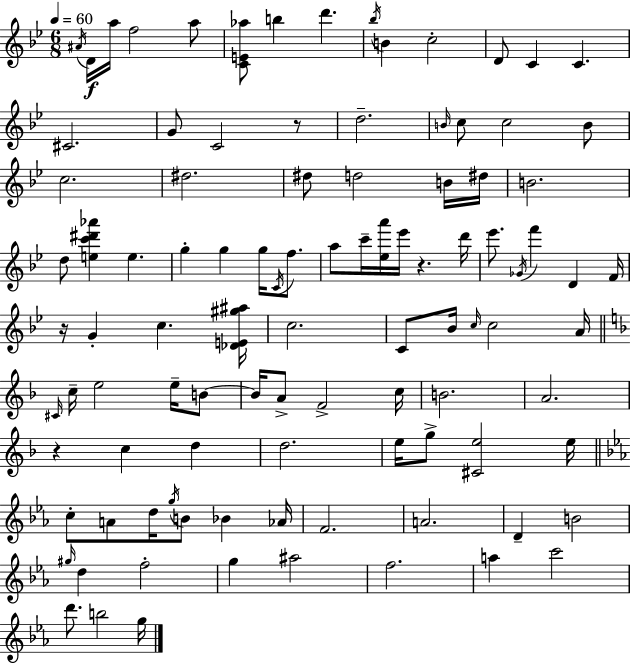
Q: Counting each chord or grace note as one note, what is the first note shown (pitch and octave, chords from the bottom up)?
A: A#4